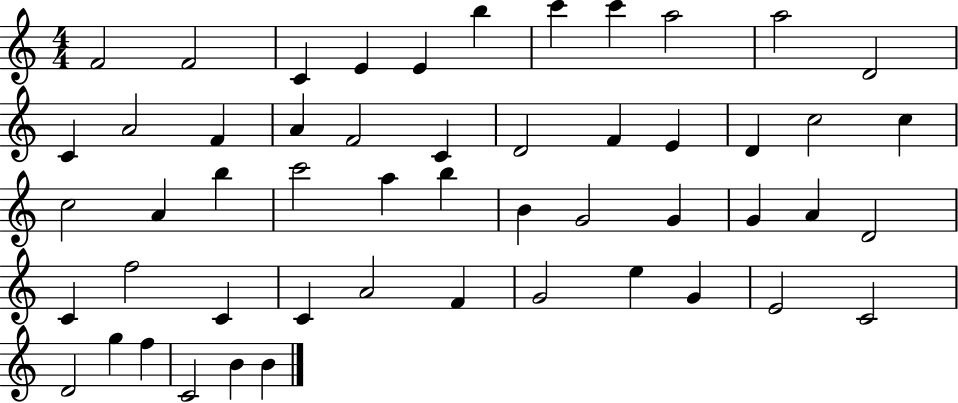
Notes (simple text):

F4/h F4/h C4/q E4/q E4/q B5/q C6/q C6/q A5/h A5/h D4/h C4/q A4/h F4/q A4/q F4/h C4/q D4/h F4/q E4/q D4/q C5/h C5/q C5/h A4/q B5/q C6/h A5/q B5/q B4/q G4/h G4/q G4/q A4/q D4/h C4/q F5/h C4/q C4/q A4/h F4/q G4/h E5/q G4/q E4/h C4/h D4/h G5/q F5/q C4/h B4/q B4/q